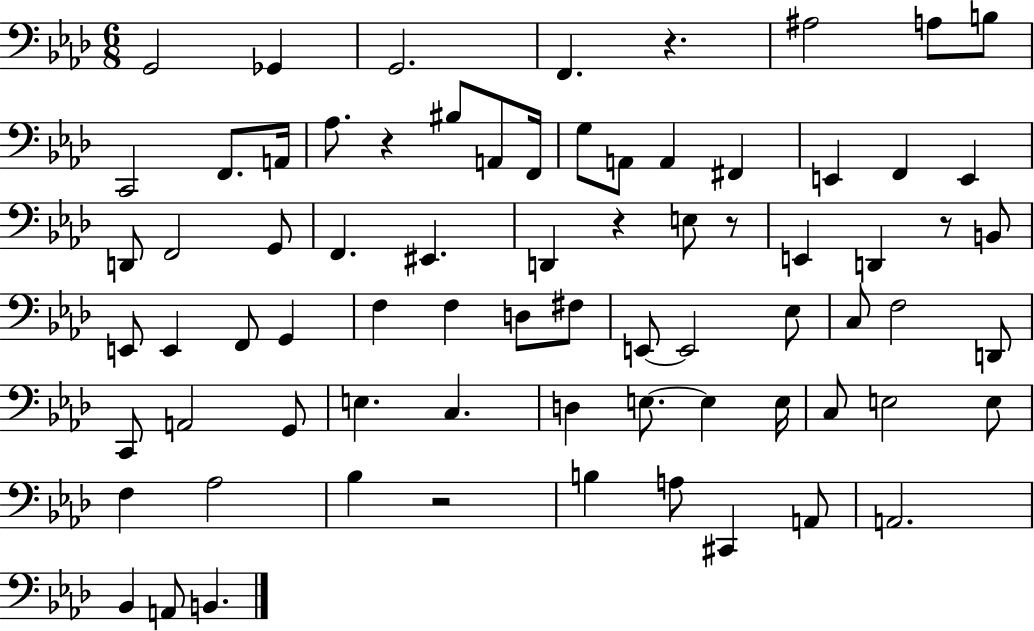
G2/h Gb2/q G2/h. F2/q. R/q. A#3/h A3/e B3/e C2/h F2/e. A2/s Ab3/e. R/q B#3/e A2/e F2/s G3/e A2/e A2/q F#2/q E2/q F2/q E2/q D2/e F2/h G2/e F2/q. E#2/q. D2/q R/q E3/e R/e E2/q D2/q R/e B2/e E2/e E2/q F2/e G2/q F3/q F3/q D3/e F#3/e E2/e E2/h Eb3/e C3/e F3/h D2/e C2/e A2/h G2/e E3/q. C3/q. D3/q E3/e. E3/q E3/s C3/e E3/h E3/e F3/q Ab3/h Bb3/q R/h B3/q A3/e C#2/q A2/e A2/h. Bb2/q A2/e B2/q.